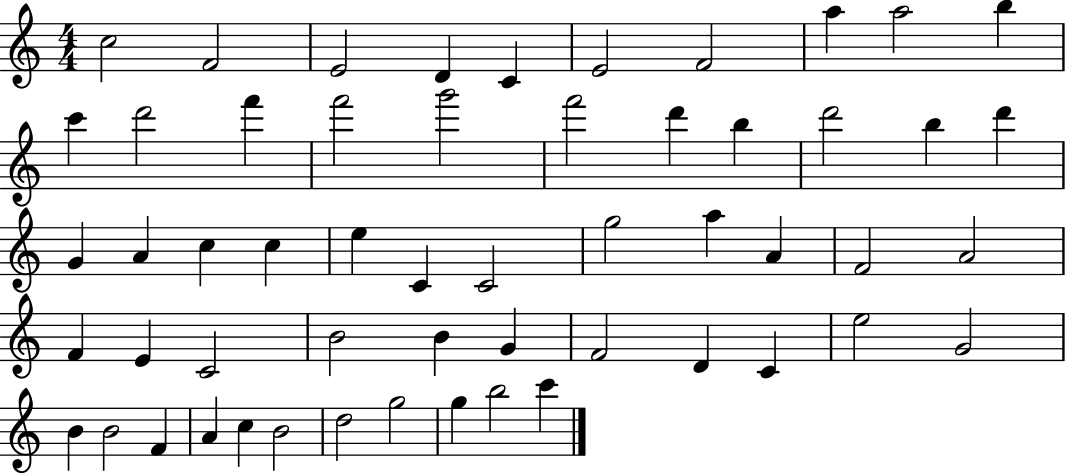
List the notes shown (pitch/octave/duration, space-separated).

C5/h F4/h E4/h D4/q C4/q E4/h F4/h A5/q A5/h B5/q C6/q D6/h F6/q F6/h G6/h F6/h D6/q B5/q D6/h B5/q D6/q G4/q A4/q C5/q C5/q E5/q C4/q C4/h G5/h A5/q A4/q F4/h A4/h F4/q E4/q C4/h B4/h B4/q G4/q F4/h D4/q C4/q E5/h G4/h B4/q B4/h F4/q A4/q C5/q B4/h D5/h G5/h G5/q B5/h C6/q